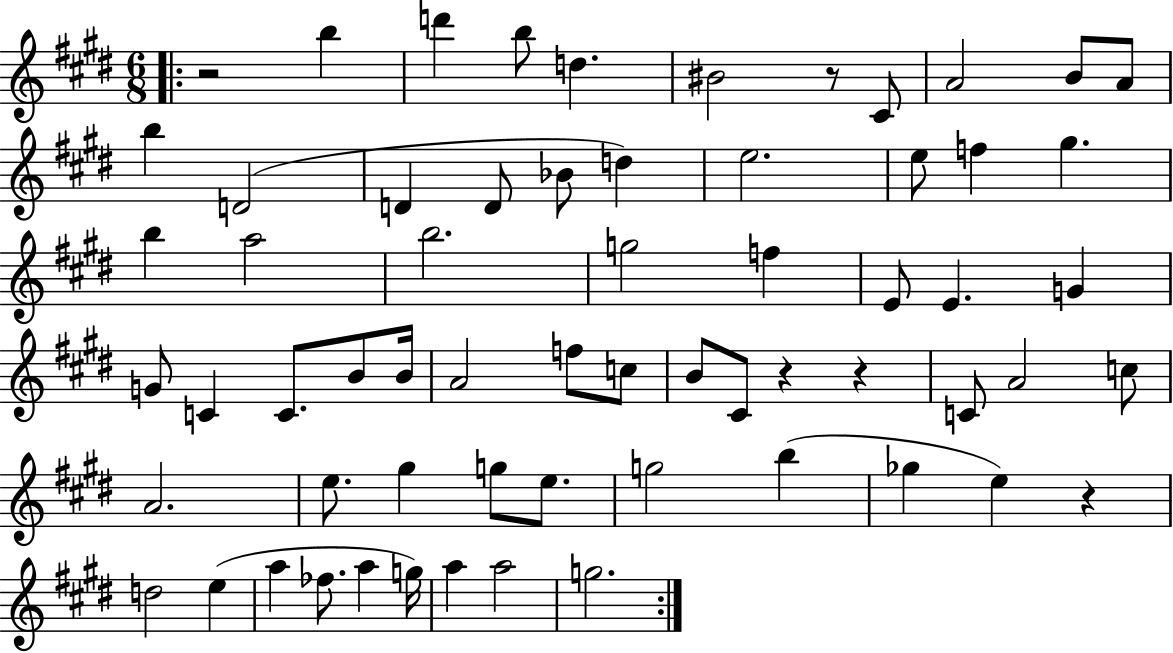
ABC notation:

X:1
T:
M:6/8
L:1/8
K:E
|: z4 b2 | =d'2 b =d3 | ^B4 z C | A4 B A |
b2 (=D4 | =D2 =D _B =d2) | e6 | e =f2 g3 |
b2 a4 | b6 | =g4 =f2 | E E3 =G2 |
=G =C2 =C3/2 B B/2 | A4 =f =c | B C z2 z2 | =C A4 =c |
A6 | e3/2 g2 =g e3/2 | =g4 (b2 | _g2 e2) z2 |
=d4 (e2 | a2 _f3/2 a2 =g/2) | a2 a4 | =g6 :|